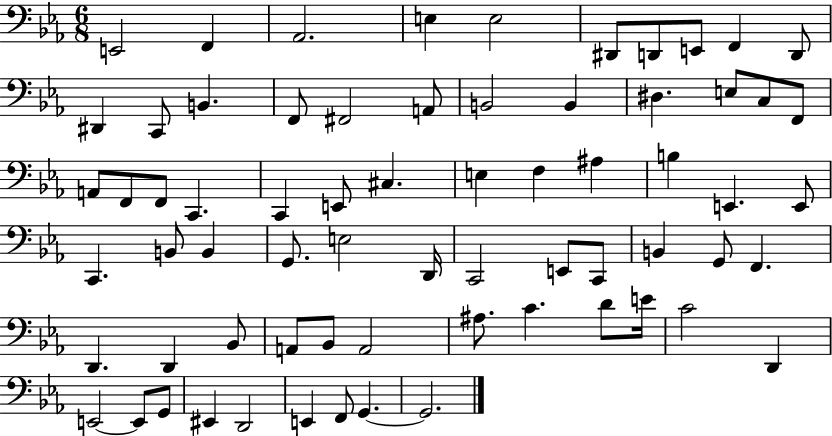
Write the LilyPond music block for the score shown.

{
  \clef bass
  \numericTimeSignature
  \time 6/8
  \key ees \major
  e,2 f,4 | aes,2. | e4 e2 | dis,8 d,8 e,8 f,4 d,8 | \break dis,4 c,8 b,4. | f,8 fis,2 a,8 | b,2 b,4 | dis4. e8 c8 f,8 | \break a,8 f,8 f,8 c,4. | c,4 e,8 cis4. | e4 f4 ais4 | b4 e,4. e,8 | \break c,4. b,8 b,4 | g,8. e2 d,16 | c,2 e,8 c,8 | b,4 g,8 f,4. | \break d,4. d,4 bes,8 | a,8 bes,8 a,2 | ais8. c'4. d'8 e'16 | c'2 d,4 | \break e,2~ e,8 g,8 | eis,4 d,2 | e,4 f,8 g,4.~ | g,2. | \break \bar "|."
}